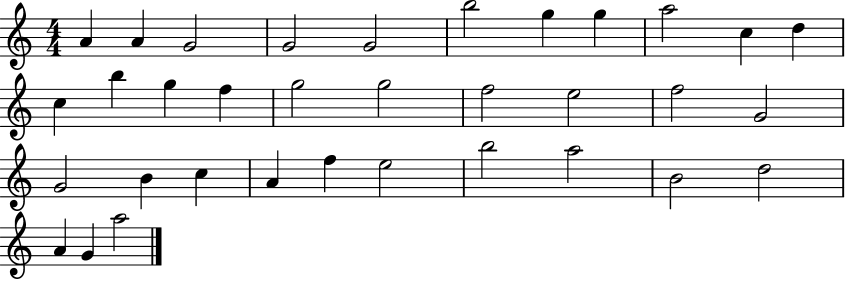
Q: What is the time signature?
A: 4/4